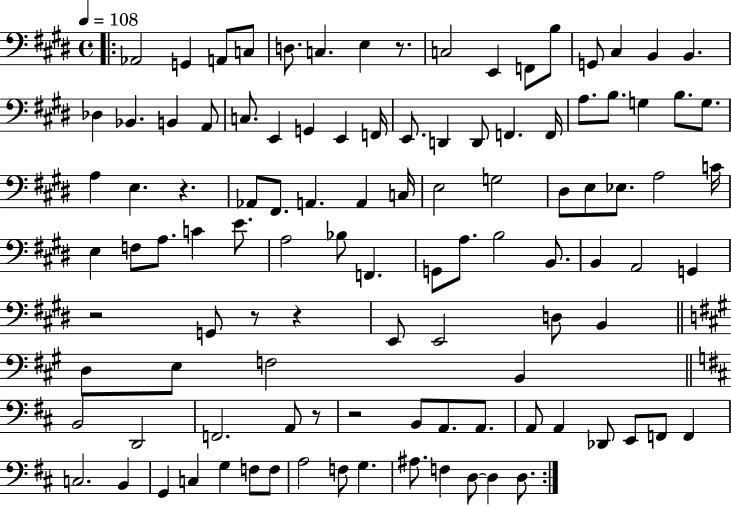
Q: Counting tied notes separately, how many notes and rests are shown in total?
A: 107